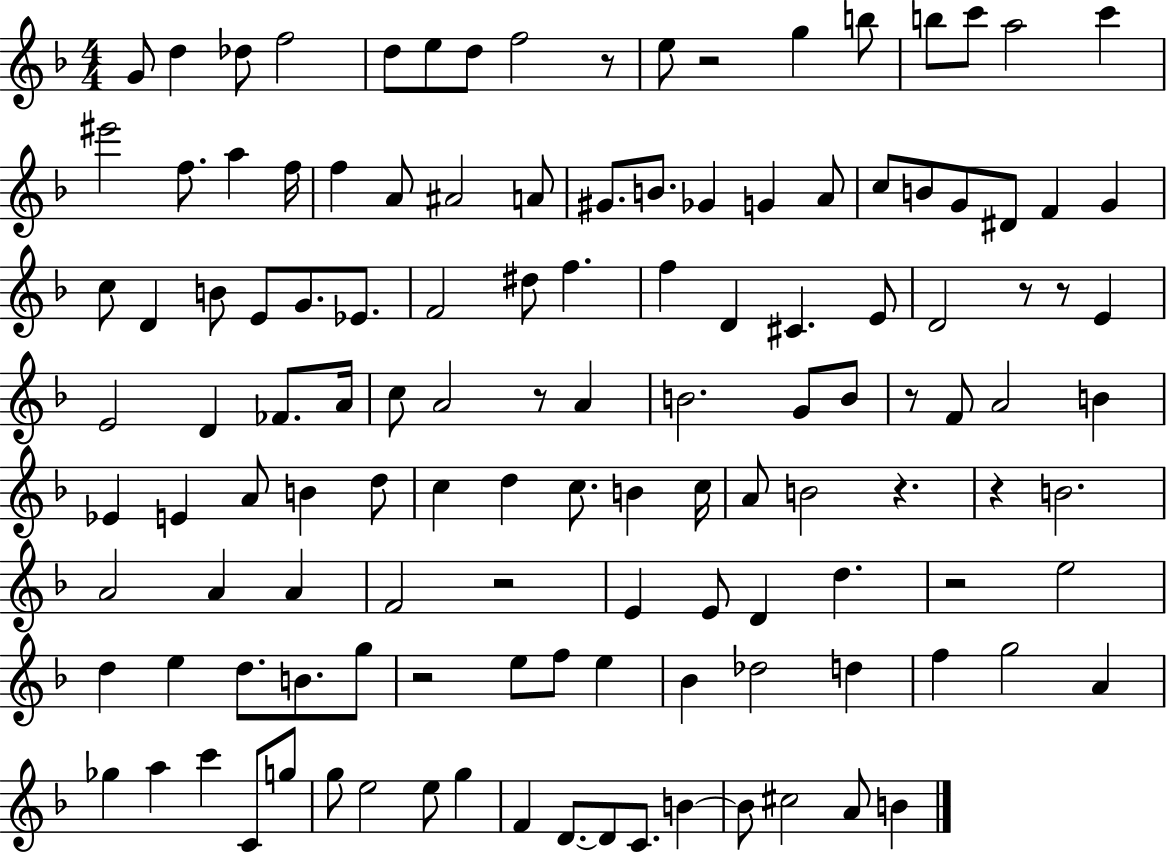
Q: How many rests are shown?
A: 11